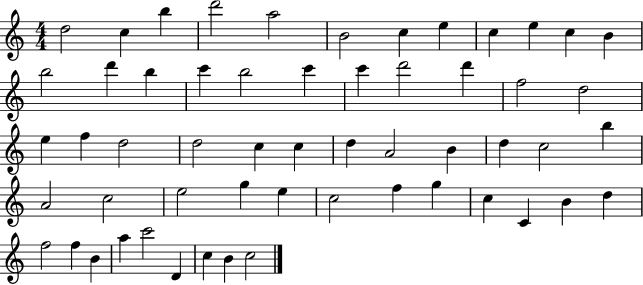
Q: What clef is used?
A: treble